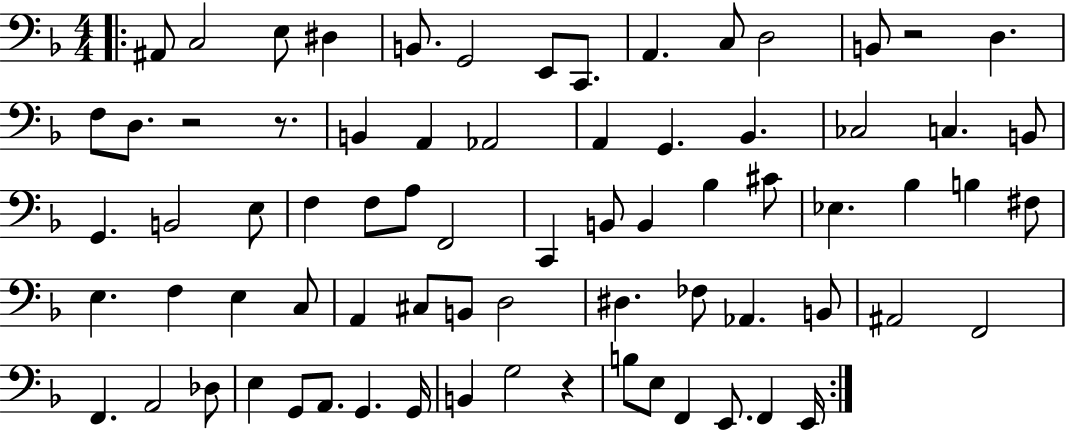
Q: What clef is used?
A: bass